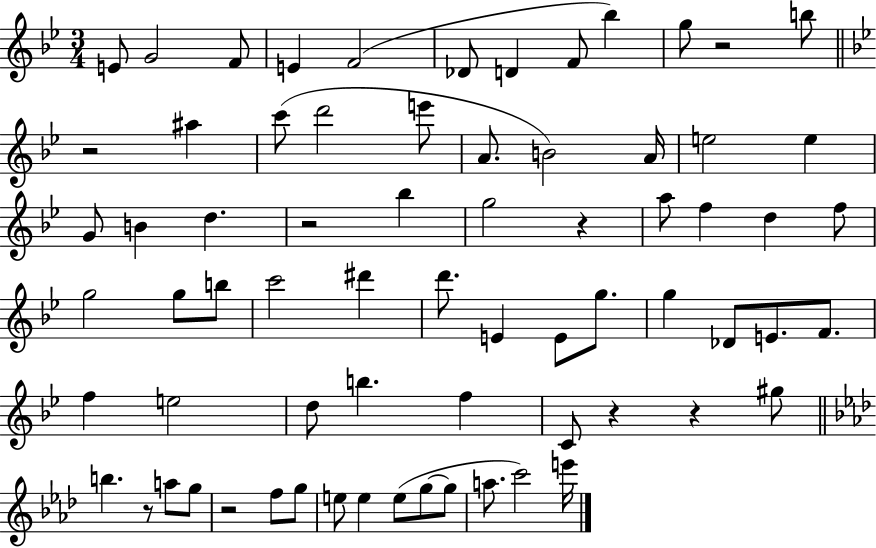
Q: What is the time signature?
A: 3/4